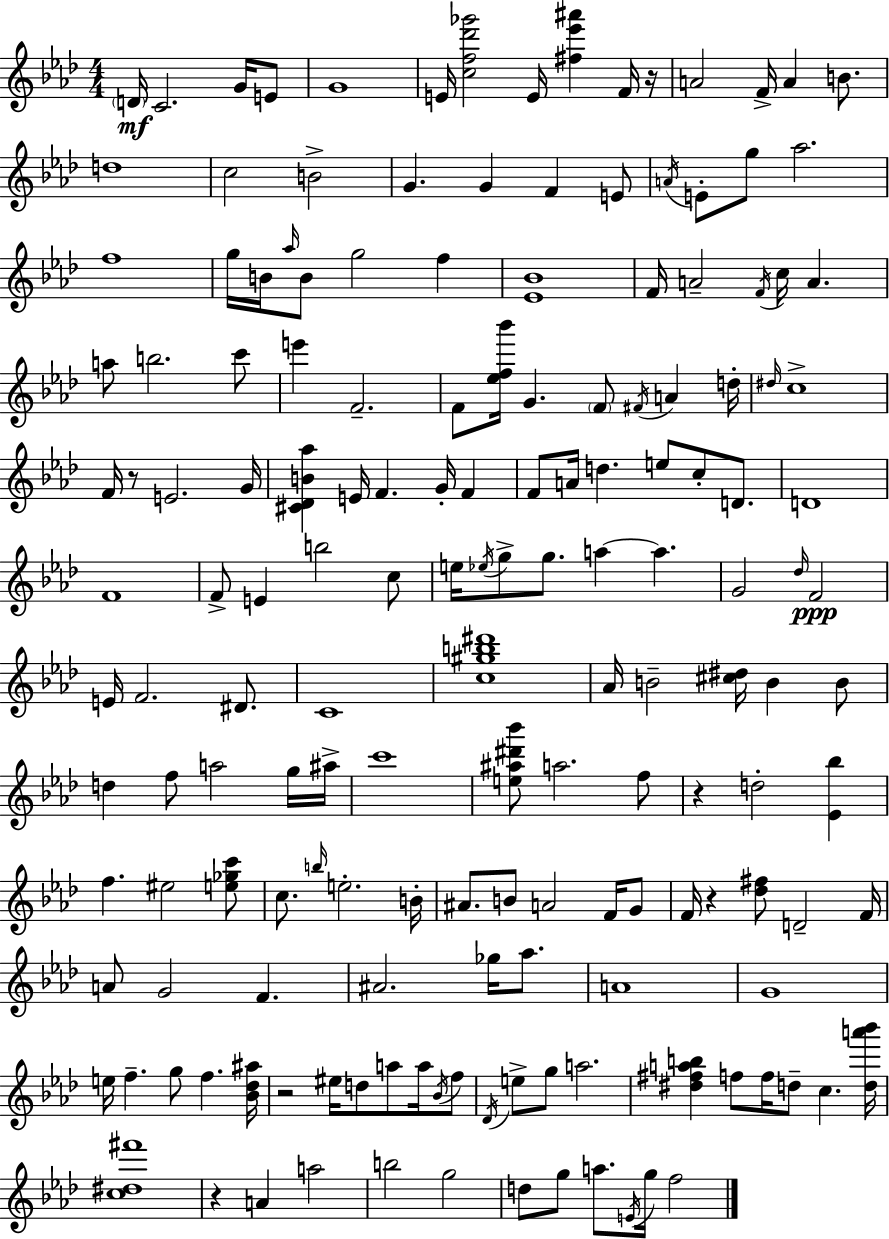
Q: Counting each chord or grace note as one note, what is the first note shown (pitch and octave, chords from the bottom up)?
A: D4